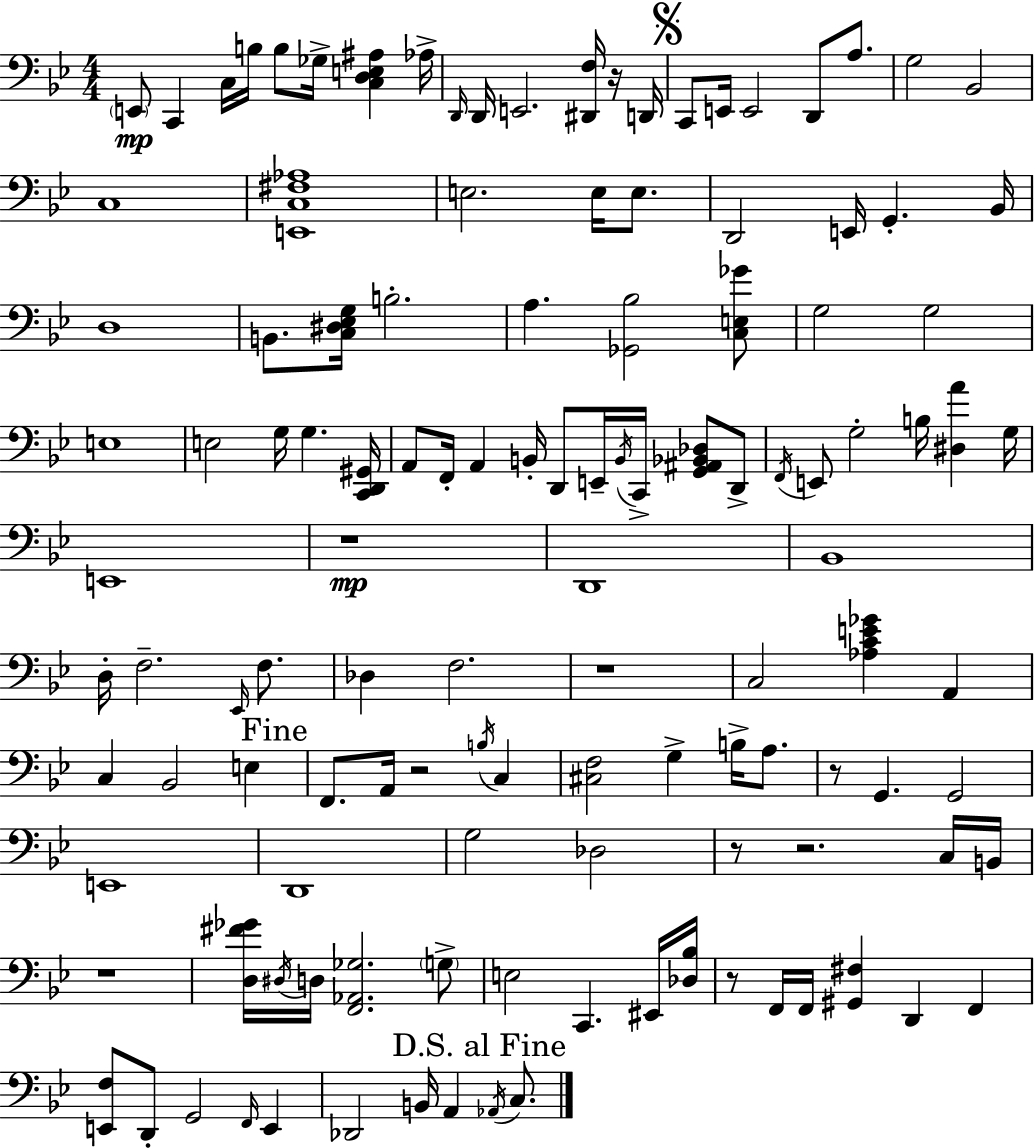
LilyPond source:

{
  \clef bass
  \numericTimeSignature
  \time 4/4
  \key bes \major
  \parenthesize e,8\mp c,4 c16 b16 b8 ges16-> <c d e ais>4 aes16-> | \grace { d,16 } d,16 e,2. <dis, f>16 r16 d,16 | \mark \markup { \musicglyph "scripts.segno" } c,8 e,16 e,2 d,8 a8. | g2 bes,2 | \break c1 | <e, c fis aes>1 | e2. e16 e8. | d,2 e,16 g,4.-. bes,16 | \break d1 | b,8. <c dis ees g>16 b2.-. | a4. <ges, bes>2 <c e ges'>8 | g2 g2 | \break e1 | e2 g16 g4. <c, d, gis,>16 | a,8 f,16-. a,4 b,16-. d,8 e,16-- \acciaccatura { b,16 } c,16-> <g, ais, bes, des>8 d,8-> | \acciaccatura { f,16 } e,8 g2-. b16 <dis a'>4 g16 | \break e,1 | r1\mp | d,1 | bes,1 | \break d16-. f2.-- \grace { ees,16 } f8. | des4 f2. | r1 | c2 <aes c' e' ges'>4 a,4 | \break c4 bes,2 e4 | \once \override Score.RehearsalMark.break-visibility = #begin-of-line-invisible \once \override Score.RehearsalMark.self-alignment-X = #RIGHT \mark "Fine" f,8. a,16 r2 \acciaccatura { b16 } c4 | <cis f>2 g4-> b16-> a8. | r8 g,4. g,2 | \break e,1 | d,1 | g2 des2 | r8 r2. c16 b,16 | \break r1 | <d fis' ges'>16 \acciaccatura { dis16 } d16 <f, aes, ges>2. \parenthesize g8-> | e2 c,4. eis,16 <des bes>16 | r8 f,16 f,16 <gis, fis>4 d,4 f,4 | \break <e, f>8 d,8-. g,2 \grace { f,16 } e,4 | des,2 b,16 a,4 \acciaccatura { aes,16 } c8. | \once \override Score.RehearsalMark.break-visibility = #begin-of-line-invisible \once \override Score.RehearsalMark.self-alignment-X = #RIGHT \mark "D.S. al Fine" \bar "|."
}